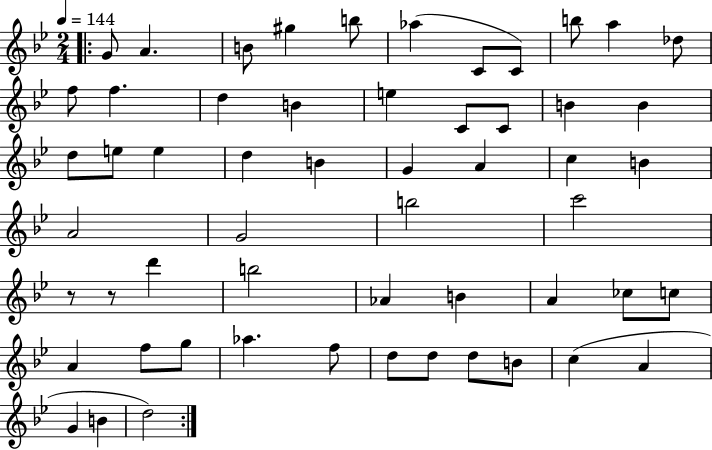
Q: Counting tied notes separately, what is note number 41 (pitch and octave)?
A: A4